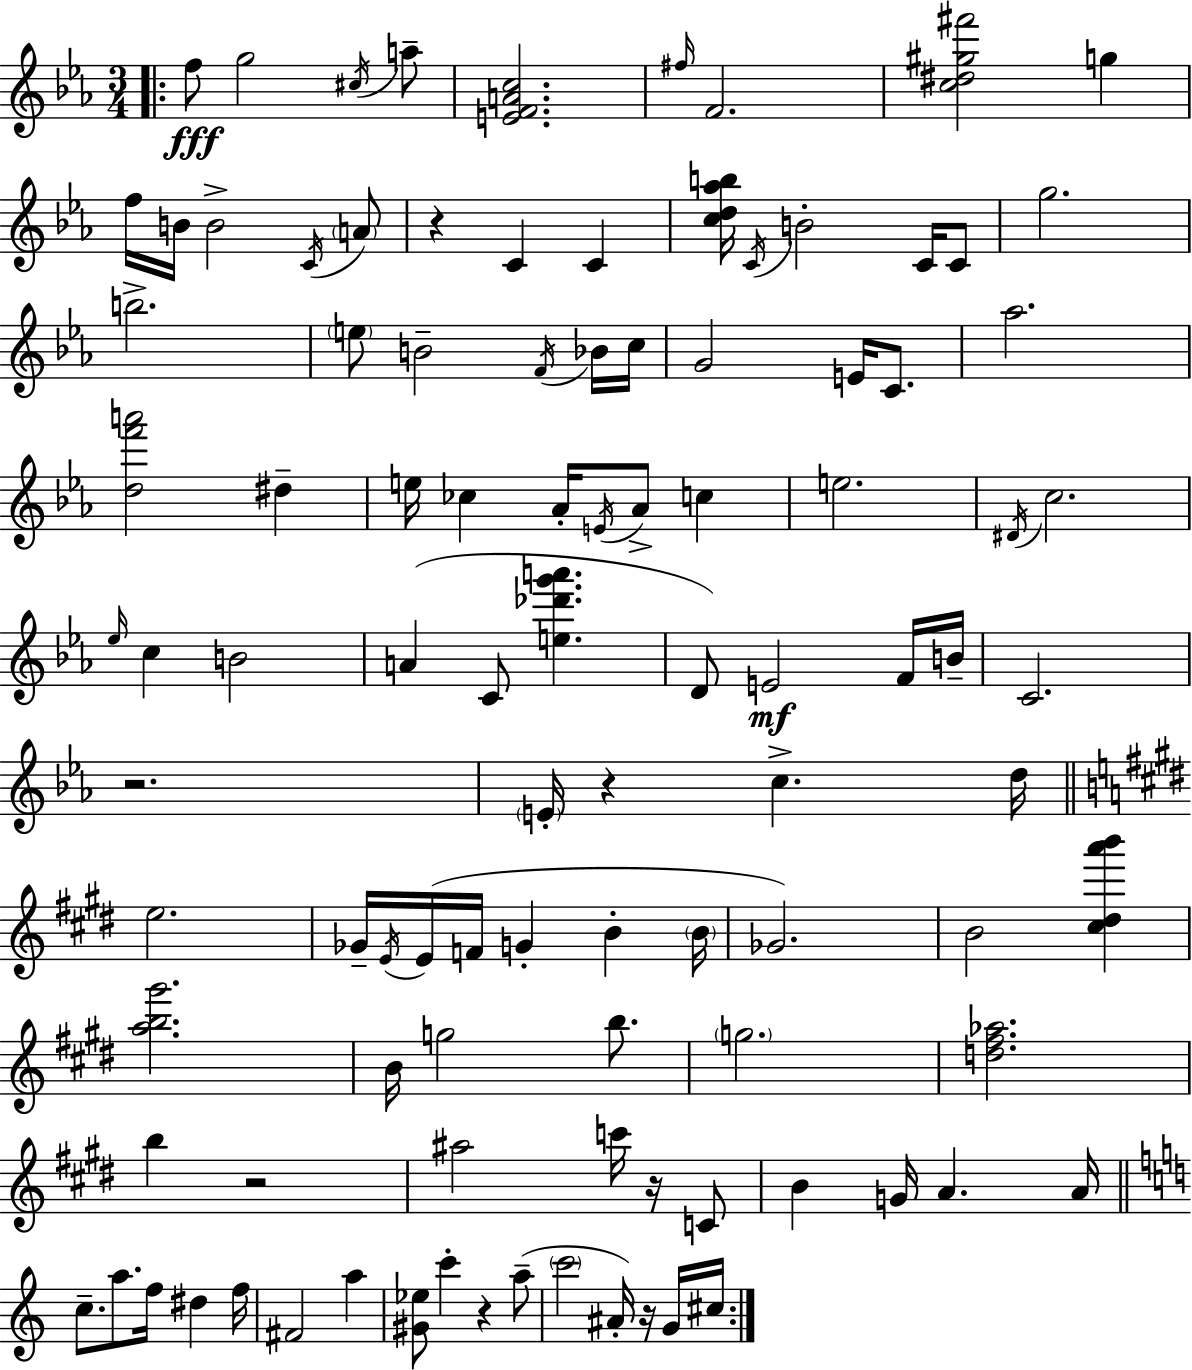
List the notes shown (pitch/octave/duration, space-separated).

F5/e G5/h {C#5/s} A5/e [E4,F4,A4,C5]/h. {F#5/s} F4/h. [C5,D#5,G#5,F#6]/h G5/q F5/s B4/s B4/h {C4/s} A4/e R/q C4/q C4/q [C5,D5,Ab5,B5]/s {C4/s} B4/h C4/s C4/e G5/h. B5/h. E5/e B4/h {F4/s} Bb4/s C5/s G4/h E4/s C4/e. Ab5/h. [D5,F6,A6]/h D#5/q E5/s Cb5/q Ab4/s {E4/s} Ab4/e C5/q E5/h. {D#4/s} C5/h. {Eb5/s} C5/q B4/h A4/q C4/e [E5,Db6,G6,A6]/q. D4/e E4/h F4/s B4/s C4/h. R/h. E4/s R/q C5/q. D5/s E5/h. Gb4/s {E4/s} E4/s F4/s G4/q B4/q B4/s Gb4/h. B4/h [C#5,D#5,A6,B6]/q [A5,B5,G#6]/h. B4/s G5/h B5/e. G5/h. [D5,F#5,Ab5]/h. B5/q R/h A#5/h C6/s R/s C4/e B4/q G4/s A4/q. A4/s C5/e. A5/e. F5/s D#5/q F5/s F#4/h A5/q [G#4,Eb5]/e C6/q R/q A5/e C6/h A#4/s R/s G4/s C#5/s